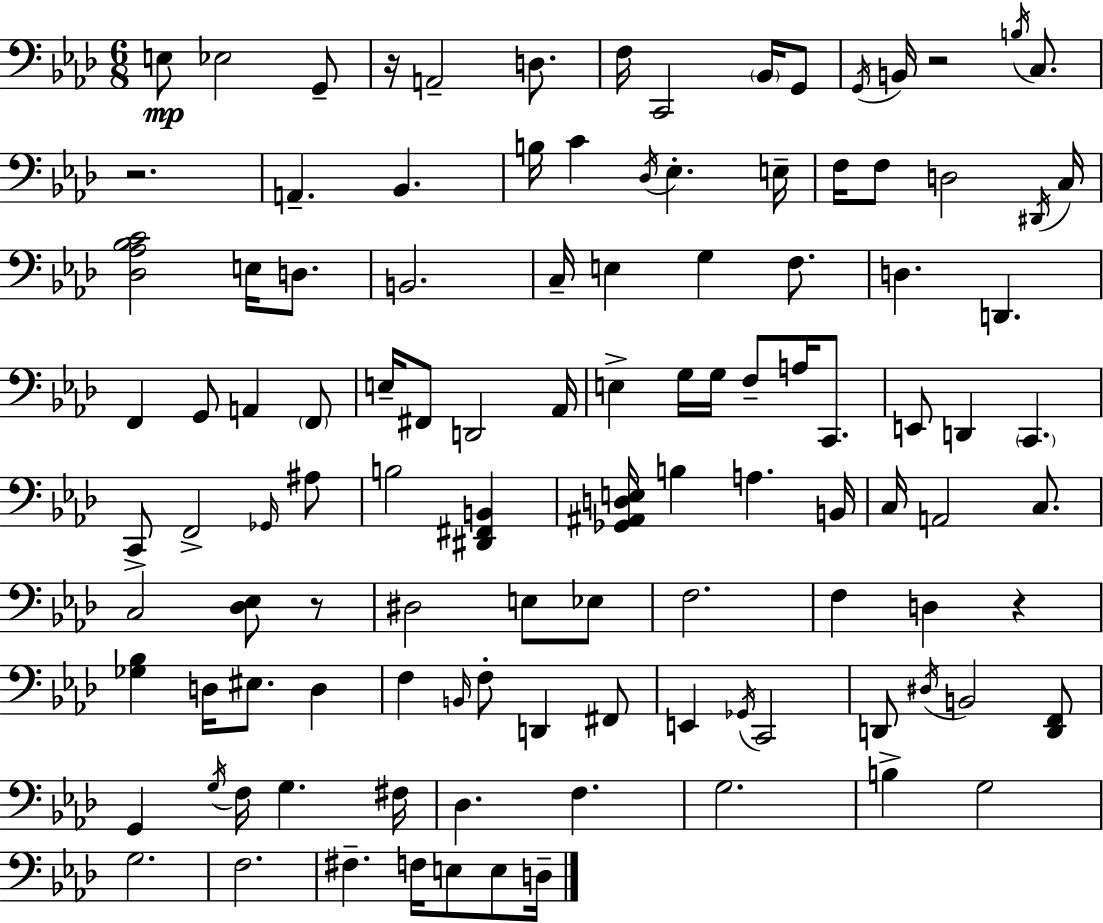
{
  \clef bass
  \numericTimeSignature
  \time 6/8
  \key f \minor
  e8\mp ees2 g,8-- | r16 a,2-- d8. | f16 c,2 \parenthesize bes,16 g,8 | \acciaccatura { g,16 } b,16 r2 \acciaccatura { b16 } c8. | \break r2. | a,4.-- bes,4. | b16 c'4 \acciaccatura { des16 } ees4.-. e16-- | f16 f8 d2 \acciaccatura { dis,16 } c16 | \break <des aes bes c'>2 e16 d8. | b,2. | c16-- e4 g4 f8. | d4. d,4. | \break f,4 g,8 a,4 \parenthesize f,8 | e16-- fis,8 d,2 aes,16 | e4-> g16 g16 f8-- a16 c,8. | e,8 d,4 \parenthesize c,4. | \break c,8-> f,2-> \grace { ges,16 } ais8 | b2 <dis, fis, b,>4 | <ges, ais, d e>16 b4 a4. b,16 | c16 a,2 c8. | \break c2 <des ees>8 r8 | dis2 e8 ees8 | f2. | f4 d4 r4 | \break <ges bes>4 d16 eis8. d4 | f4 \grace { b,16 } f8-. d,4 fis,8 | e,4 \acciaccatura { ges,16 } c,2 | d,8 \acciaccatura { dis16 } b,2 <d, f,>8 | \break g,4 \acciaccatura { g16 } f16 g4. fis16 | des4. f4. | g2. | b4-> g2 | \break g2. | f2. | fis4.-- f16 e8 e8 d16-- | \bar "|."
}